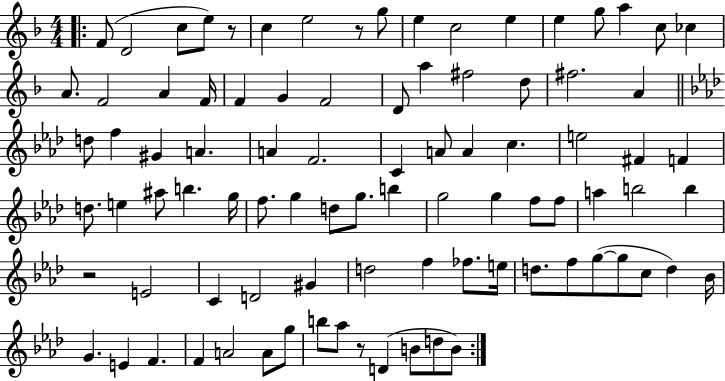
F4/e D4/h C5/e E5/e R/e C5/q E5/h R/e G5/e E5/q C5/h E5/q E5/q G5/e A5/q C5/e Cb5/q A4/e. F4/h A4/q F4/s F4/q G4/q F4/h D4/e A5/q F#5/h D5/e F#5/h. A4/q D5/e F5/q G#4/q A4/q. A4/q F4/h. C4/q A4/e A4/q C5/q. E5/h F#4/q F4/q D5/e. E5/q A#5/e B5/q. G5/s F5/e. G5/q D5/e G5/e. B5/q G5/h G5/q F5/e F5/e A5/q B5/h B5/q R/h E4/h C4/q D4/h G#4/q D5/h F5/q Fb5/e. E5/s D5/e. F5/e G5/e G5/e C5/e D5/q Bb4/s G4/q. E4/q F4/q. F4/q A4/h A4/e G5/e B5/e Ab5/e R/e D4/q B4/e D5/e B4/e